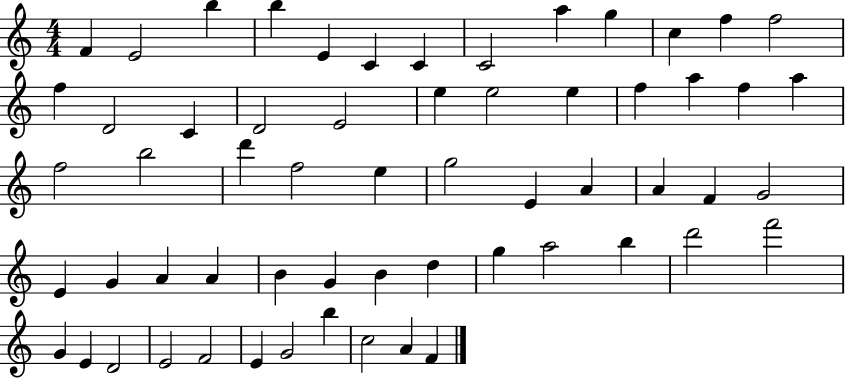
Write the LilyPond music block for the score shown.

{
  \clef treble
  \numericTimeSignature
  \time 4/4
  \key c \major
  f'4 e'2 b''4 | b''4 e'4 c'4 c'4 | c'2 a''4 g''4 | c''4 f''4 f''2 | \break f''4 d'2 c'4 | d'2 e'2 | e''4 e''2 e''4 | f''4 a''4 f''4 a''4 | \break f''2 b''2 | d'''4 f''2 e''4 | g''2 e'4 a'4 | a'4 f'4 g'2 | \break e'4 g'4 a'4 a'4 | b'4 g'4 b'4 d''4 | g''4 a''2 b''4 | d'''2 f'''2 | \break g'4 e'4 d'2 | e'2 f'2 | e'4 g'2 b''4 | c''2 a'4 f'4 | \break \bar "|."
}